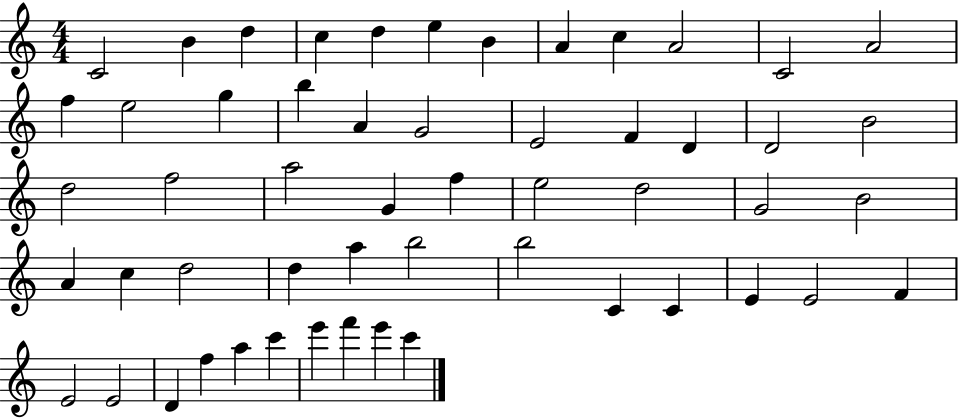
X:1
T:
M:4/4
L:1/8
K:C
C4 B2 d2 | c2 d2 e2 B2 | A2 c2 A4 | C4 A4 |
f2 e4 g2 | b2 A2 G4 | E4 F2 D2 | D4 B4 |
d4 f4 | a4 G2 f2 | e4 d4 | G4 B4 |
A2 c2 d4 | d2 a2 b4 | b4 C2 C2 | E2 E4 F2 |
E4 E4 | D2 f2 a2 c'2 | e'2 f'2 e'2 c'2 |]